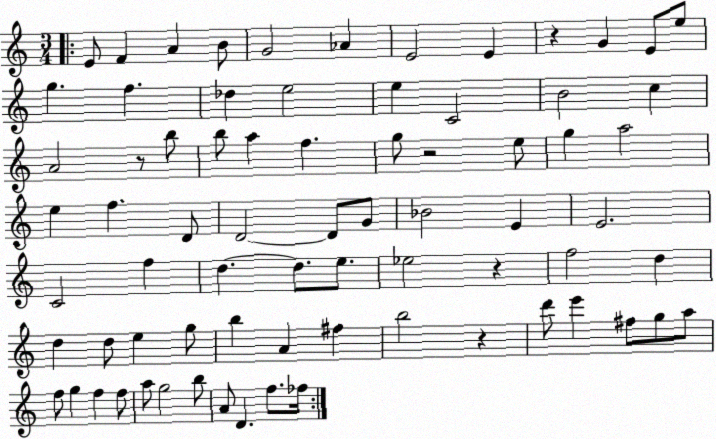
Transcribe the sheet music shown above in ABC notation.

X:1
T:
M:3/4
L:1/8
K:C
|: E F2 A2 B | G4 _A2 | E4 E2 | z2 G2 E e |
g3 f3 | _d2 e4 | e2 C4 | B4 c2 |
A4 z b | b a2 f3 | g z4 e | g2 a4 |
e2 f3 D | D4- D G | _B4 E2 | E6 |
C4 f2 | d3- d3/2 e3/2 | _e4 z2 | f4 d2 |
d2 d e2 g | b2 A2 ^f2 | b4 z2 | d' e'2 ^f g a |
f g2 f2 f | a g4 b | A D3 f3/2 _f/2 :|